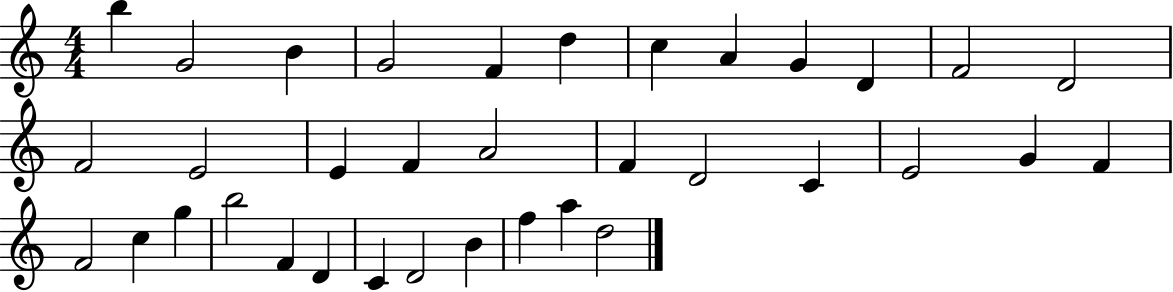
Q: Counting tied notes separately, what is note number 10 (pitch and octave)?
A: D4